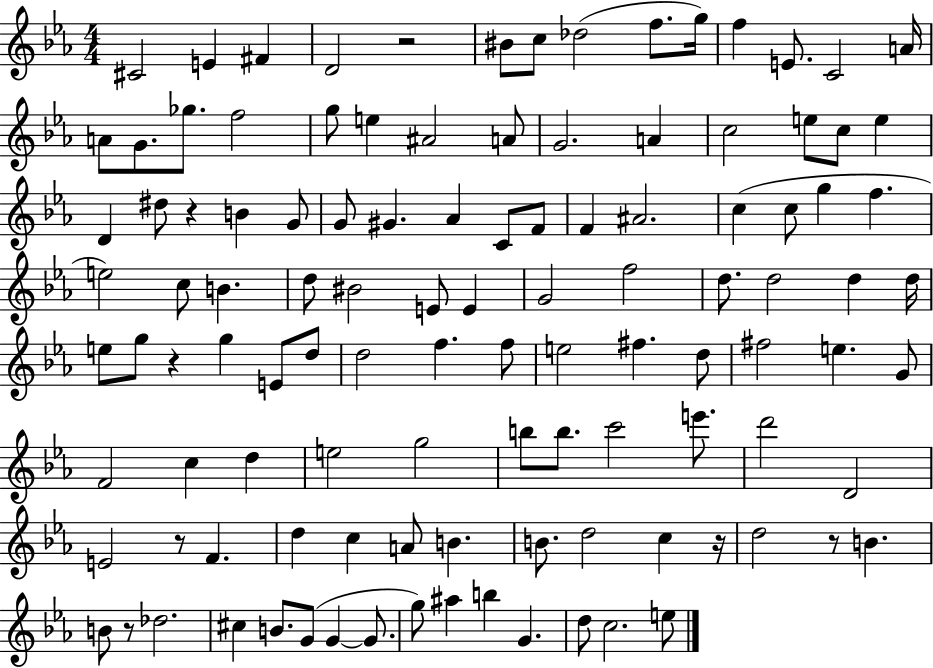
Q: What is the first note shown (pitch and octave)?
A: C#4